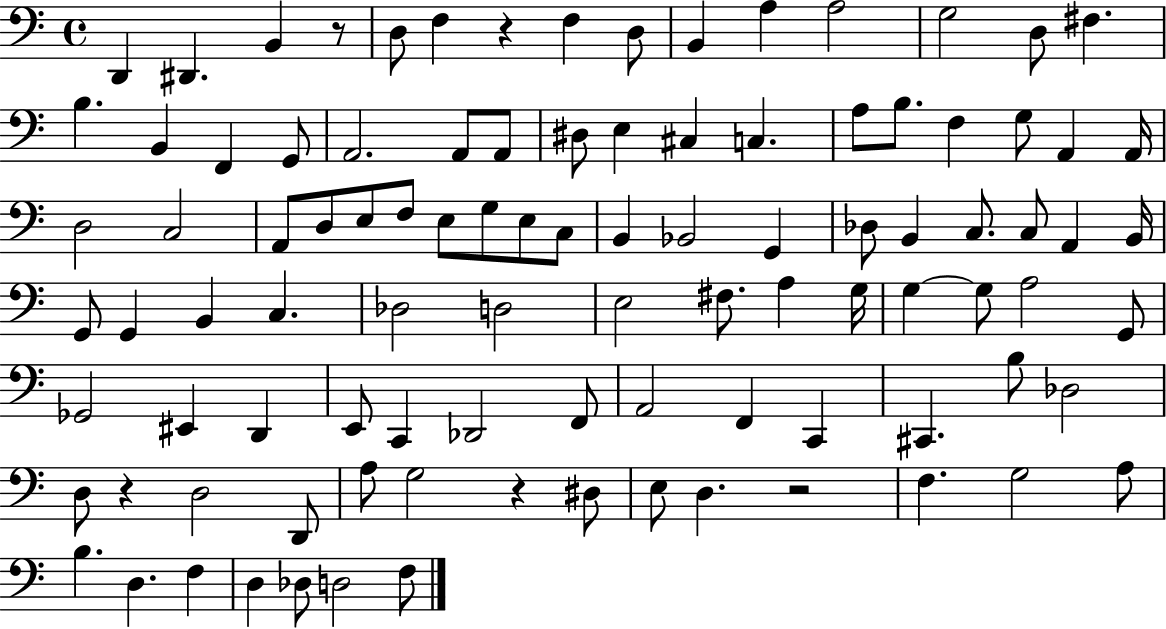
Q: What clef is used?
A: bass